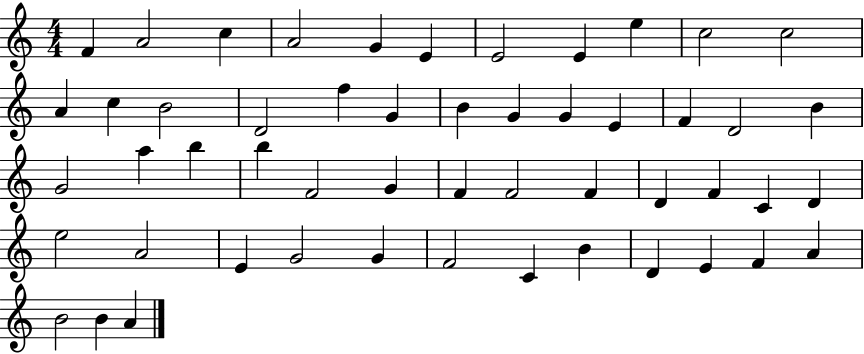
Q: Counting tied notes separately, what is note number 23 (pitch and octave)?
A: D4